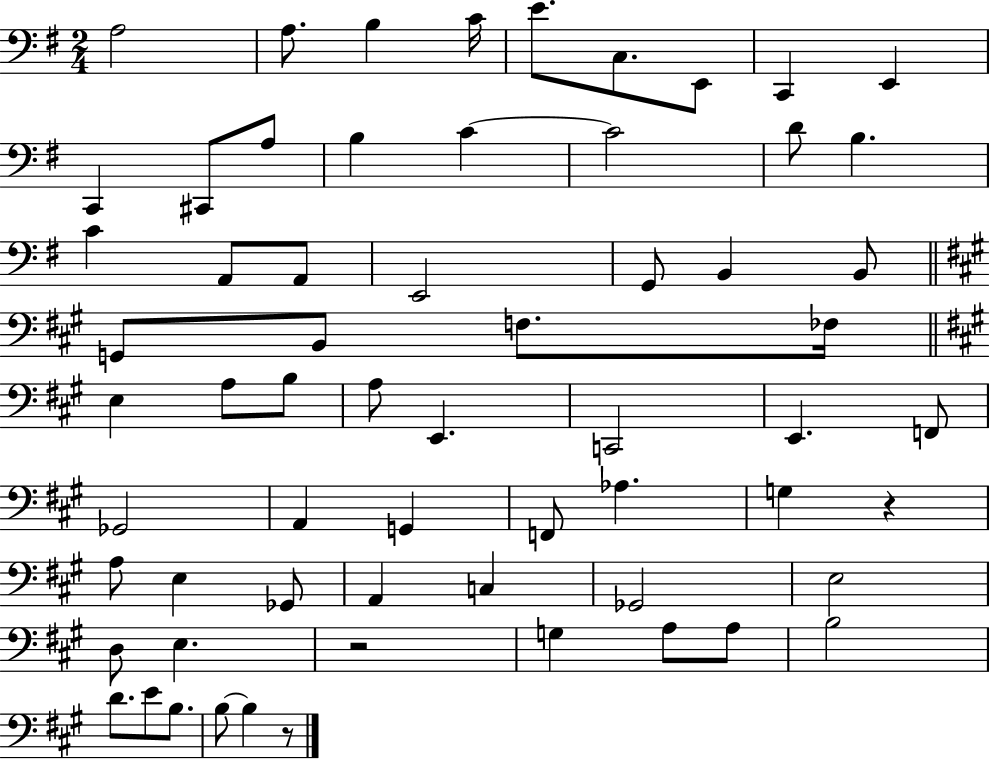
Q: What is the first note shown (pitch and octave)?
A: A3